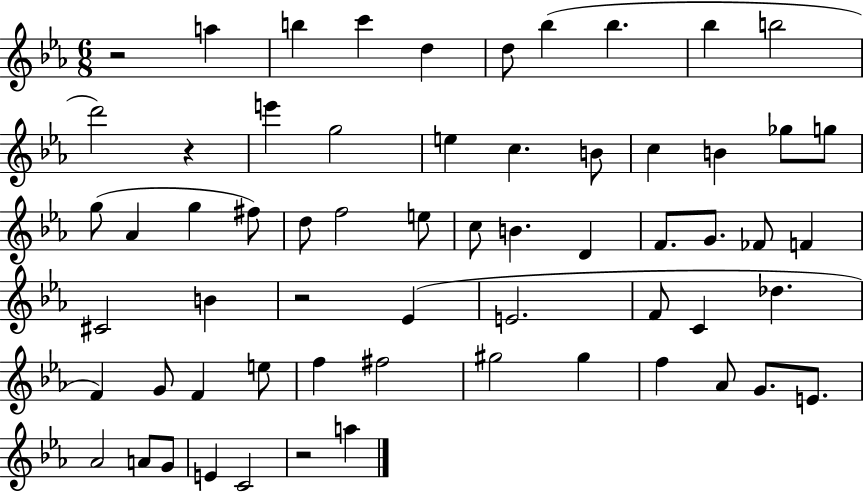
X:1
T:
M:6/8
L:1/8
K:Eb
z4 =a2 | =b2 c'2 d2 | d (b2 b3 | b2 =b4 |
d'4) z2 | =e'2 g4 | =e2 c3 =B | c2 =B2 _g =g |
(g A2 g2 ^f) | d f4 =e | c =B3 D2 | F3/2 G3/2 _F =F2 |
^C4 =B2 | z4 (E2 | =E6 | F C2 _d3 |
F2) G F2 =e | f2 ^f4 | ^g4 ^g2 | f2 A G3/2 =E3/2 |
A4 =A G | =E2 C4 | z4 =a2 |]